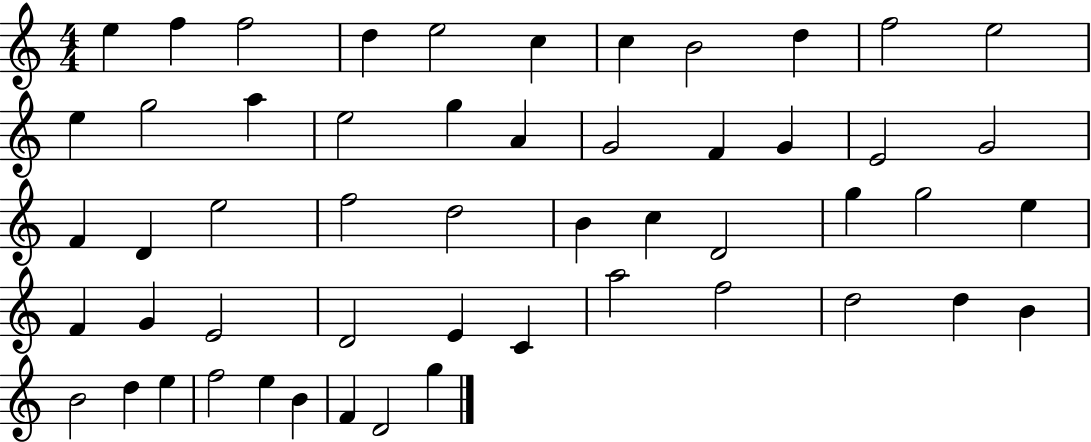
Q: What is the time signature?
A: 4/4